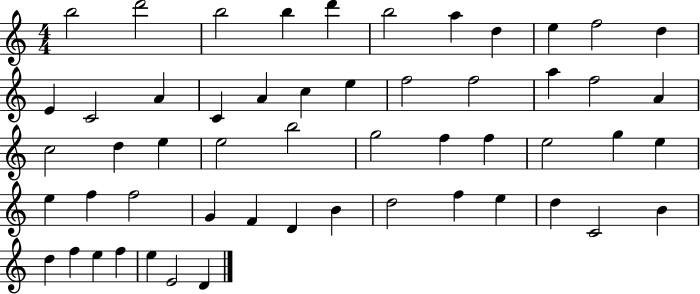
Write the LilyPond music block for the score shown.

{
  \clef treble
  \numericTimeSignature
  \time 4/4
  \key c \major
  b''2 d'''2 | b''2 b''4 d'''4 | b''2 a''4 d''4 | e''4 f''2 d''4 | \break e'4 c'2 a'4 | c'4 a'4 c''4 e''4 | f''2 f''2 | a''4 f''2 a'4 | \break c''2 d''4 e''4 | e''2 b''2 | g''2 f''4 f''4 | e''2 g''4 e''4 | \break e''4 f''4 f''2 | g'4 f'4 d'4 b'4 | d''2 f''4 e''4 | d''4 c'2 b'4 | \break d''4 f''4 e''4 f''4 | e''4 e'2 d'4 | \bar "|."
}